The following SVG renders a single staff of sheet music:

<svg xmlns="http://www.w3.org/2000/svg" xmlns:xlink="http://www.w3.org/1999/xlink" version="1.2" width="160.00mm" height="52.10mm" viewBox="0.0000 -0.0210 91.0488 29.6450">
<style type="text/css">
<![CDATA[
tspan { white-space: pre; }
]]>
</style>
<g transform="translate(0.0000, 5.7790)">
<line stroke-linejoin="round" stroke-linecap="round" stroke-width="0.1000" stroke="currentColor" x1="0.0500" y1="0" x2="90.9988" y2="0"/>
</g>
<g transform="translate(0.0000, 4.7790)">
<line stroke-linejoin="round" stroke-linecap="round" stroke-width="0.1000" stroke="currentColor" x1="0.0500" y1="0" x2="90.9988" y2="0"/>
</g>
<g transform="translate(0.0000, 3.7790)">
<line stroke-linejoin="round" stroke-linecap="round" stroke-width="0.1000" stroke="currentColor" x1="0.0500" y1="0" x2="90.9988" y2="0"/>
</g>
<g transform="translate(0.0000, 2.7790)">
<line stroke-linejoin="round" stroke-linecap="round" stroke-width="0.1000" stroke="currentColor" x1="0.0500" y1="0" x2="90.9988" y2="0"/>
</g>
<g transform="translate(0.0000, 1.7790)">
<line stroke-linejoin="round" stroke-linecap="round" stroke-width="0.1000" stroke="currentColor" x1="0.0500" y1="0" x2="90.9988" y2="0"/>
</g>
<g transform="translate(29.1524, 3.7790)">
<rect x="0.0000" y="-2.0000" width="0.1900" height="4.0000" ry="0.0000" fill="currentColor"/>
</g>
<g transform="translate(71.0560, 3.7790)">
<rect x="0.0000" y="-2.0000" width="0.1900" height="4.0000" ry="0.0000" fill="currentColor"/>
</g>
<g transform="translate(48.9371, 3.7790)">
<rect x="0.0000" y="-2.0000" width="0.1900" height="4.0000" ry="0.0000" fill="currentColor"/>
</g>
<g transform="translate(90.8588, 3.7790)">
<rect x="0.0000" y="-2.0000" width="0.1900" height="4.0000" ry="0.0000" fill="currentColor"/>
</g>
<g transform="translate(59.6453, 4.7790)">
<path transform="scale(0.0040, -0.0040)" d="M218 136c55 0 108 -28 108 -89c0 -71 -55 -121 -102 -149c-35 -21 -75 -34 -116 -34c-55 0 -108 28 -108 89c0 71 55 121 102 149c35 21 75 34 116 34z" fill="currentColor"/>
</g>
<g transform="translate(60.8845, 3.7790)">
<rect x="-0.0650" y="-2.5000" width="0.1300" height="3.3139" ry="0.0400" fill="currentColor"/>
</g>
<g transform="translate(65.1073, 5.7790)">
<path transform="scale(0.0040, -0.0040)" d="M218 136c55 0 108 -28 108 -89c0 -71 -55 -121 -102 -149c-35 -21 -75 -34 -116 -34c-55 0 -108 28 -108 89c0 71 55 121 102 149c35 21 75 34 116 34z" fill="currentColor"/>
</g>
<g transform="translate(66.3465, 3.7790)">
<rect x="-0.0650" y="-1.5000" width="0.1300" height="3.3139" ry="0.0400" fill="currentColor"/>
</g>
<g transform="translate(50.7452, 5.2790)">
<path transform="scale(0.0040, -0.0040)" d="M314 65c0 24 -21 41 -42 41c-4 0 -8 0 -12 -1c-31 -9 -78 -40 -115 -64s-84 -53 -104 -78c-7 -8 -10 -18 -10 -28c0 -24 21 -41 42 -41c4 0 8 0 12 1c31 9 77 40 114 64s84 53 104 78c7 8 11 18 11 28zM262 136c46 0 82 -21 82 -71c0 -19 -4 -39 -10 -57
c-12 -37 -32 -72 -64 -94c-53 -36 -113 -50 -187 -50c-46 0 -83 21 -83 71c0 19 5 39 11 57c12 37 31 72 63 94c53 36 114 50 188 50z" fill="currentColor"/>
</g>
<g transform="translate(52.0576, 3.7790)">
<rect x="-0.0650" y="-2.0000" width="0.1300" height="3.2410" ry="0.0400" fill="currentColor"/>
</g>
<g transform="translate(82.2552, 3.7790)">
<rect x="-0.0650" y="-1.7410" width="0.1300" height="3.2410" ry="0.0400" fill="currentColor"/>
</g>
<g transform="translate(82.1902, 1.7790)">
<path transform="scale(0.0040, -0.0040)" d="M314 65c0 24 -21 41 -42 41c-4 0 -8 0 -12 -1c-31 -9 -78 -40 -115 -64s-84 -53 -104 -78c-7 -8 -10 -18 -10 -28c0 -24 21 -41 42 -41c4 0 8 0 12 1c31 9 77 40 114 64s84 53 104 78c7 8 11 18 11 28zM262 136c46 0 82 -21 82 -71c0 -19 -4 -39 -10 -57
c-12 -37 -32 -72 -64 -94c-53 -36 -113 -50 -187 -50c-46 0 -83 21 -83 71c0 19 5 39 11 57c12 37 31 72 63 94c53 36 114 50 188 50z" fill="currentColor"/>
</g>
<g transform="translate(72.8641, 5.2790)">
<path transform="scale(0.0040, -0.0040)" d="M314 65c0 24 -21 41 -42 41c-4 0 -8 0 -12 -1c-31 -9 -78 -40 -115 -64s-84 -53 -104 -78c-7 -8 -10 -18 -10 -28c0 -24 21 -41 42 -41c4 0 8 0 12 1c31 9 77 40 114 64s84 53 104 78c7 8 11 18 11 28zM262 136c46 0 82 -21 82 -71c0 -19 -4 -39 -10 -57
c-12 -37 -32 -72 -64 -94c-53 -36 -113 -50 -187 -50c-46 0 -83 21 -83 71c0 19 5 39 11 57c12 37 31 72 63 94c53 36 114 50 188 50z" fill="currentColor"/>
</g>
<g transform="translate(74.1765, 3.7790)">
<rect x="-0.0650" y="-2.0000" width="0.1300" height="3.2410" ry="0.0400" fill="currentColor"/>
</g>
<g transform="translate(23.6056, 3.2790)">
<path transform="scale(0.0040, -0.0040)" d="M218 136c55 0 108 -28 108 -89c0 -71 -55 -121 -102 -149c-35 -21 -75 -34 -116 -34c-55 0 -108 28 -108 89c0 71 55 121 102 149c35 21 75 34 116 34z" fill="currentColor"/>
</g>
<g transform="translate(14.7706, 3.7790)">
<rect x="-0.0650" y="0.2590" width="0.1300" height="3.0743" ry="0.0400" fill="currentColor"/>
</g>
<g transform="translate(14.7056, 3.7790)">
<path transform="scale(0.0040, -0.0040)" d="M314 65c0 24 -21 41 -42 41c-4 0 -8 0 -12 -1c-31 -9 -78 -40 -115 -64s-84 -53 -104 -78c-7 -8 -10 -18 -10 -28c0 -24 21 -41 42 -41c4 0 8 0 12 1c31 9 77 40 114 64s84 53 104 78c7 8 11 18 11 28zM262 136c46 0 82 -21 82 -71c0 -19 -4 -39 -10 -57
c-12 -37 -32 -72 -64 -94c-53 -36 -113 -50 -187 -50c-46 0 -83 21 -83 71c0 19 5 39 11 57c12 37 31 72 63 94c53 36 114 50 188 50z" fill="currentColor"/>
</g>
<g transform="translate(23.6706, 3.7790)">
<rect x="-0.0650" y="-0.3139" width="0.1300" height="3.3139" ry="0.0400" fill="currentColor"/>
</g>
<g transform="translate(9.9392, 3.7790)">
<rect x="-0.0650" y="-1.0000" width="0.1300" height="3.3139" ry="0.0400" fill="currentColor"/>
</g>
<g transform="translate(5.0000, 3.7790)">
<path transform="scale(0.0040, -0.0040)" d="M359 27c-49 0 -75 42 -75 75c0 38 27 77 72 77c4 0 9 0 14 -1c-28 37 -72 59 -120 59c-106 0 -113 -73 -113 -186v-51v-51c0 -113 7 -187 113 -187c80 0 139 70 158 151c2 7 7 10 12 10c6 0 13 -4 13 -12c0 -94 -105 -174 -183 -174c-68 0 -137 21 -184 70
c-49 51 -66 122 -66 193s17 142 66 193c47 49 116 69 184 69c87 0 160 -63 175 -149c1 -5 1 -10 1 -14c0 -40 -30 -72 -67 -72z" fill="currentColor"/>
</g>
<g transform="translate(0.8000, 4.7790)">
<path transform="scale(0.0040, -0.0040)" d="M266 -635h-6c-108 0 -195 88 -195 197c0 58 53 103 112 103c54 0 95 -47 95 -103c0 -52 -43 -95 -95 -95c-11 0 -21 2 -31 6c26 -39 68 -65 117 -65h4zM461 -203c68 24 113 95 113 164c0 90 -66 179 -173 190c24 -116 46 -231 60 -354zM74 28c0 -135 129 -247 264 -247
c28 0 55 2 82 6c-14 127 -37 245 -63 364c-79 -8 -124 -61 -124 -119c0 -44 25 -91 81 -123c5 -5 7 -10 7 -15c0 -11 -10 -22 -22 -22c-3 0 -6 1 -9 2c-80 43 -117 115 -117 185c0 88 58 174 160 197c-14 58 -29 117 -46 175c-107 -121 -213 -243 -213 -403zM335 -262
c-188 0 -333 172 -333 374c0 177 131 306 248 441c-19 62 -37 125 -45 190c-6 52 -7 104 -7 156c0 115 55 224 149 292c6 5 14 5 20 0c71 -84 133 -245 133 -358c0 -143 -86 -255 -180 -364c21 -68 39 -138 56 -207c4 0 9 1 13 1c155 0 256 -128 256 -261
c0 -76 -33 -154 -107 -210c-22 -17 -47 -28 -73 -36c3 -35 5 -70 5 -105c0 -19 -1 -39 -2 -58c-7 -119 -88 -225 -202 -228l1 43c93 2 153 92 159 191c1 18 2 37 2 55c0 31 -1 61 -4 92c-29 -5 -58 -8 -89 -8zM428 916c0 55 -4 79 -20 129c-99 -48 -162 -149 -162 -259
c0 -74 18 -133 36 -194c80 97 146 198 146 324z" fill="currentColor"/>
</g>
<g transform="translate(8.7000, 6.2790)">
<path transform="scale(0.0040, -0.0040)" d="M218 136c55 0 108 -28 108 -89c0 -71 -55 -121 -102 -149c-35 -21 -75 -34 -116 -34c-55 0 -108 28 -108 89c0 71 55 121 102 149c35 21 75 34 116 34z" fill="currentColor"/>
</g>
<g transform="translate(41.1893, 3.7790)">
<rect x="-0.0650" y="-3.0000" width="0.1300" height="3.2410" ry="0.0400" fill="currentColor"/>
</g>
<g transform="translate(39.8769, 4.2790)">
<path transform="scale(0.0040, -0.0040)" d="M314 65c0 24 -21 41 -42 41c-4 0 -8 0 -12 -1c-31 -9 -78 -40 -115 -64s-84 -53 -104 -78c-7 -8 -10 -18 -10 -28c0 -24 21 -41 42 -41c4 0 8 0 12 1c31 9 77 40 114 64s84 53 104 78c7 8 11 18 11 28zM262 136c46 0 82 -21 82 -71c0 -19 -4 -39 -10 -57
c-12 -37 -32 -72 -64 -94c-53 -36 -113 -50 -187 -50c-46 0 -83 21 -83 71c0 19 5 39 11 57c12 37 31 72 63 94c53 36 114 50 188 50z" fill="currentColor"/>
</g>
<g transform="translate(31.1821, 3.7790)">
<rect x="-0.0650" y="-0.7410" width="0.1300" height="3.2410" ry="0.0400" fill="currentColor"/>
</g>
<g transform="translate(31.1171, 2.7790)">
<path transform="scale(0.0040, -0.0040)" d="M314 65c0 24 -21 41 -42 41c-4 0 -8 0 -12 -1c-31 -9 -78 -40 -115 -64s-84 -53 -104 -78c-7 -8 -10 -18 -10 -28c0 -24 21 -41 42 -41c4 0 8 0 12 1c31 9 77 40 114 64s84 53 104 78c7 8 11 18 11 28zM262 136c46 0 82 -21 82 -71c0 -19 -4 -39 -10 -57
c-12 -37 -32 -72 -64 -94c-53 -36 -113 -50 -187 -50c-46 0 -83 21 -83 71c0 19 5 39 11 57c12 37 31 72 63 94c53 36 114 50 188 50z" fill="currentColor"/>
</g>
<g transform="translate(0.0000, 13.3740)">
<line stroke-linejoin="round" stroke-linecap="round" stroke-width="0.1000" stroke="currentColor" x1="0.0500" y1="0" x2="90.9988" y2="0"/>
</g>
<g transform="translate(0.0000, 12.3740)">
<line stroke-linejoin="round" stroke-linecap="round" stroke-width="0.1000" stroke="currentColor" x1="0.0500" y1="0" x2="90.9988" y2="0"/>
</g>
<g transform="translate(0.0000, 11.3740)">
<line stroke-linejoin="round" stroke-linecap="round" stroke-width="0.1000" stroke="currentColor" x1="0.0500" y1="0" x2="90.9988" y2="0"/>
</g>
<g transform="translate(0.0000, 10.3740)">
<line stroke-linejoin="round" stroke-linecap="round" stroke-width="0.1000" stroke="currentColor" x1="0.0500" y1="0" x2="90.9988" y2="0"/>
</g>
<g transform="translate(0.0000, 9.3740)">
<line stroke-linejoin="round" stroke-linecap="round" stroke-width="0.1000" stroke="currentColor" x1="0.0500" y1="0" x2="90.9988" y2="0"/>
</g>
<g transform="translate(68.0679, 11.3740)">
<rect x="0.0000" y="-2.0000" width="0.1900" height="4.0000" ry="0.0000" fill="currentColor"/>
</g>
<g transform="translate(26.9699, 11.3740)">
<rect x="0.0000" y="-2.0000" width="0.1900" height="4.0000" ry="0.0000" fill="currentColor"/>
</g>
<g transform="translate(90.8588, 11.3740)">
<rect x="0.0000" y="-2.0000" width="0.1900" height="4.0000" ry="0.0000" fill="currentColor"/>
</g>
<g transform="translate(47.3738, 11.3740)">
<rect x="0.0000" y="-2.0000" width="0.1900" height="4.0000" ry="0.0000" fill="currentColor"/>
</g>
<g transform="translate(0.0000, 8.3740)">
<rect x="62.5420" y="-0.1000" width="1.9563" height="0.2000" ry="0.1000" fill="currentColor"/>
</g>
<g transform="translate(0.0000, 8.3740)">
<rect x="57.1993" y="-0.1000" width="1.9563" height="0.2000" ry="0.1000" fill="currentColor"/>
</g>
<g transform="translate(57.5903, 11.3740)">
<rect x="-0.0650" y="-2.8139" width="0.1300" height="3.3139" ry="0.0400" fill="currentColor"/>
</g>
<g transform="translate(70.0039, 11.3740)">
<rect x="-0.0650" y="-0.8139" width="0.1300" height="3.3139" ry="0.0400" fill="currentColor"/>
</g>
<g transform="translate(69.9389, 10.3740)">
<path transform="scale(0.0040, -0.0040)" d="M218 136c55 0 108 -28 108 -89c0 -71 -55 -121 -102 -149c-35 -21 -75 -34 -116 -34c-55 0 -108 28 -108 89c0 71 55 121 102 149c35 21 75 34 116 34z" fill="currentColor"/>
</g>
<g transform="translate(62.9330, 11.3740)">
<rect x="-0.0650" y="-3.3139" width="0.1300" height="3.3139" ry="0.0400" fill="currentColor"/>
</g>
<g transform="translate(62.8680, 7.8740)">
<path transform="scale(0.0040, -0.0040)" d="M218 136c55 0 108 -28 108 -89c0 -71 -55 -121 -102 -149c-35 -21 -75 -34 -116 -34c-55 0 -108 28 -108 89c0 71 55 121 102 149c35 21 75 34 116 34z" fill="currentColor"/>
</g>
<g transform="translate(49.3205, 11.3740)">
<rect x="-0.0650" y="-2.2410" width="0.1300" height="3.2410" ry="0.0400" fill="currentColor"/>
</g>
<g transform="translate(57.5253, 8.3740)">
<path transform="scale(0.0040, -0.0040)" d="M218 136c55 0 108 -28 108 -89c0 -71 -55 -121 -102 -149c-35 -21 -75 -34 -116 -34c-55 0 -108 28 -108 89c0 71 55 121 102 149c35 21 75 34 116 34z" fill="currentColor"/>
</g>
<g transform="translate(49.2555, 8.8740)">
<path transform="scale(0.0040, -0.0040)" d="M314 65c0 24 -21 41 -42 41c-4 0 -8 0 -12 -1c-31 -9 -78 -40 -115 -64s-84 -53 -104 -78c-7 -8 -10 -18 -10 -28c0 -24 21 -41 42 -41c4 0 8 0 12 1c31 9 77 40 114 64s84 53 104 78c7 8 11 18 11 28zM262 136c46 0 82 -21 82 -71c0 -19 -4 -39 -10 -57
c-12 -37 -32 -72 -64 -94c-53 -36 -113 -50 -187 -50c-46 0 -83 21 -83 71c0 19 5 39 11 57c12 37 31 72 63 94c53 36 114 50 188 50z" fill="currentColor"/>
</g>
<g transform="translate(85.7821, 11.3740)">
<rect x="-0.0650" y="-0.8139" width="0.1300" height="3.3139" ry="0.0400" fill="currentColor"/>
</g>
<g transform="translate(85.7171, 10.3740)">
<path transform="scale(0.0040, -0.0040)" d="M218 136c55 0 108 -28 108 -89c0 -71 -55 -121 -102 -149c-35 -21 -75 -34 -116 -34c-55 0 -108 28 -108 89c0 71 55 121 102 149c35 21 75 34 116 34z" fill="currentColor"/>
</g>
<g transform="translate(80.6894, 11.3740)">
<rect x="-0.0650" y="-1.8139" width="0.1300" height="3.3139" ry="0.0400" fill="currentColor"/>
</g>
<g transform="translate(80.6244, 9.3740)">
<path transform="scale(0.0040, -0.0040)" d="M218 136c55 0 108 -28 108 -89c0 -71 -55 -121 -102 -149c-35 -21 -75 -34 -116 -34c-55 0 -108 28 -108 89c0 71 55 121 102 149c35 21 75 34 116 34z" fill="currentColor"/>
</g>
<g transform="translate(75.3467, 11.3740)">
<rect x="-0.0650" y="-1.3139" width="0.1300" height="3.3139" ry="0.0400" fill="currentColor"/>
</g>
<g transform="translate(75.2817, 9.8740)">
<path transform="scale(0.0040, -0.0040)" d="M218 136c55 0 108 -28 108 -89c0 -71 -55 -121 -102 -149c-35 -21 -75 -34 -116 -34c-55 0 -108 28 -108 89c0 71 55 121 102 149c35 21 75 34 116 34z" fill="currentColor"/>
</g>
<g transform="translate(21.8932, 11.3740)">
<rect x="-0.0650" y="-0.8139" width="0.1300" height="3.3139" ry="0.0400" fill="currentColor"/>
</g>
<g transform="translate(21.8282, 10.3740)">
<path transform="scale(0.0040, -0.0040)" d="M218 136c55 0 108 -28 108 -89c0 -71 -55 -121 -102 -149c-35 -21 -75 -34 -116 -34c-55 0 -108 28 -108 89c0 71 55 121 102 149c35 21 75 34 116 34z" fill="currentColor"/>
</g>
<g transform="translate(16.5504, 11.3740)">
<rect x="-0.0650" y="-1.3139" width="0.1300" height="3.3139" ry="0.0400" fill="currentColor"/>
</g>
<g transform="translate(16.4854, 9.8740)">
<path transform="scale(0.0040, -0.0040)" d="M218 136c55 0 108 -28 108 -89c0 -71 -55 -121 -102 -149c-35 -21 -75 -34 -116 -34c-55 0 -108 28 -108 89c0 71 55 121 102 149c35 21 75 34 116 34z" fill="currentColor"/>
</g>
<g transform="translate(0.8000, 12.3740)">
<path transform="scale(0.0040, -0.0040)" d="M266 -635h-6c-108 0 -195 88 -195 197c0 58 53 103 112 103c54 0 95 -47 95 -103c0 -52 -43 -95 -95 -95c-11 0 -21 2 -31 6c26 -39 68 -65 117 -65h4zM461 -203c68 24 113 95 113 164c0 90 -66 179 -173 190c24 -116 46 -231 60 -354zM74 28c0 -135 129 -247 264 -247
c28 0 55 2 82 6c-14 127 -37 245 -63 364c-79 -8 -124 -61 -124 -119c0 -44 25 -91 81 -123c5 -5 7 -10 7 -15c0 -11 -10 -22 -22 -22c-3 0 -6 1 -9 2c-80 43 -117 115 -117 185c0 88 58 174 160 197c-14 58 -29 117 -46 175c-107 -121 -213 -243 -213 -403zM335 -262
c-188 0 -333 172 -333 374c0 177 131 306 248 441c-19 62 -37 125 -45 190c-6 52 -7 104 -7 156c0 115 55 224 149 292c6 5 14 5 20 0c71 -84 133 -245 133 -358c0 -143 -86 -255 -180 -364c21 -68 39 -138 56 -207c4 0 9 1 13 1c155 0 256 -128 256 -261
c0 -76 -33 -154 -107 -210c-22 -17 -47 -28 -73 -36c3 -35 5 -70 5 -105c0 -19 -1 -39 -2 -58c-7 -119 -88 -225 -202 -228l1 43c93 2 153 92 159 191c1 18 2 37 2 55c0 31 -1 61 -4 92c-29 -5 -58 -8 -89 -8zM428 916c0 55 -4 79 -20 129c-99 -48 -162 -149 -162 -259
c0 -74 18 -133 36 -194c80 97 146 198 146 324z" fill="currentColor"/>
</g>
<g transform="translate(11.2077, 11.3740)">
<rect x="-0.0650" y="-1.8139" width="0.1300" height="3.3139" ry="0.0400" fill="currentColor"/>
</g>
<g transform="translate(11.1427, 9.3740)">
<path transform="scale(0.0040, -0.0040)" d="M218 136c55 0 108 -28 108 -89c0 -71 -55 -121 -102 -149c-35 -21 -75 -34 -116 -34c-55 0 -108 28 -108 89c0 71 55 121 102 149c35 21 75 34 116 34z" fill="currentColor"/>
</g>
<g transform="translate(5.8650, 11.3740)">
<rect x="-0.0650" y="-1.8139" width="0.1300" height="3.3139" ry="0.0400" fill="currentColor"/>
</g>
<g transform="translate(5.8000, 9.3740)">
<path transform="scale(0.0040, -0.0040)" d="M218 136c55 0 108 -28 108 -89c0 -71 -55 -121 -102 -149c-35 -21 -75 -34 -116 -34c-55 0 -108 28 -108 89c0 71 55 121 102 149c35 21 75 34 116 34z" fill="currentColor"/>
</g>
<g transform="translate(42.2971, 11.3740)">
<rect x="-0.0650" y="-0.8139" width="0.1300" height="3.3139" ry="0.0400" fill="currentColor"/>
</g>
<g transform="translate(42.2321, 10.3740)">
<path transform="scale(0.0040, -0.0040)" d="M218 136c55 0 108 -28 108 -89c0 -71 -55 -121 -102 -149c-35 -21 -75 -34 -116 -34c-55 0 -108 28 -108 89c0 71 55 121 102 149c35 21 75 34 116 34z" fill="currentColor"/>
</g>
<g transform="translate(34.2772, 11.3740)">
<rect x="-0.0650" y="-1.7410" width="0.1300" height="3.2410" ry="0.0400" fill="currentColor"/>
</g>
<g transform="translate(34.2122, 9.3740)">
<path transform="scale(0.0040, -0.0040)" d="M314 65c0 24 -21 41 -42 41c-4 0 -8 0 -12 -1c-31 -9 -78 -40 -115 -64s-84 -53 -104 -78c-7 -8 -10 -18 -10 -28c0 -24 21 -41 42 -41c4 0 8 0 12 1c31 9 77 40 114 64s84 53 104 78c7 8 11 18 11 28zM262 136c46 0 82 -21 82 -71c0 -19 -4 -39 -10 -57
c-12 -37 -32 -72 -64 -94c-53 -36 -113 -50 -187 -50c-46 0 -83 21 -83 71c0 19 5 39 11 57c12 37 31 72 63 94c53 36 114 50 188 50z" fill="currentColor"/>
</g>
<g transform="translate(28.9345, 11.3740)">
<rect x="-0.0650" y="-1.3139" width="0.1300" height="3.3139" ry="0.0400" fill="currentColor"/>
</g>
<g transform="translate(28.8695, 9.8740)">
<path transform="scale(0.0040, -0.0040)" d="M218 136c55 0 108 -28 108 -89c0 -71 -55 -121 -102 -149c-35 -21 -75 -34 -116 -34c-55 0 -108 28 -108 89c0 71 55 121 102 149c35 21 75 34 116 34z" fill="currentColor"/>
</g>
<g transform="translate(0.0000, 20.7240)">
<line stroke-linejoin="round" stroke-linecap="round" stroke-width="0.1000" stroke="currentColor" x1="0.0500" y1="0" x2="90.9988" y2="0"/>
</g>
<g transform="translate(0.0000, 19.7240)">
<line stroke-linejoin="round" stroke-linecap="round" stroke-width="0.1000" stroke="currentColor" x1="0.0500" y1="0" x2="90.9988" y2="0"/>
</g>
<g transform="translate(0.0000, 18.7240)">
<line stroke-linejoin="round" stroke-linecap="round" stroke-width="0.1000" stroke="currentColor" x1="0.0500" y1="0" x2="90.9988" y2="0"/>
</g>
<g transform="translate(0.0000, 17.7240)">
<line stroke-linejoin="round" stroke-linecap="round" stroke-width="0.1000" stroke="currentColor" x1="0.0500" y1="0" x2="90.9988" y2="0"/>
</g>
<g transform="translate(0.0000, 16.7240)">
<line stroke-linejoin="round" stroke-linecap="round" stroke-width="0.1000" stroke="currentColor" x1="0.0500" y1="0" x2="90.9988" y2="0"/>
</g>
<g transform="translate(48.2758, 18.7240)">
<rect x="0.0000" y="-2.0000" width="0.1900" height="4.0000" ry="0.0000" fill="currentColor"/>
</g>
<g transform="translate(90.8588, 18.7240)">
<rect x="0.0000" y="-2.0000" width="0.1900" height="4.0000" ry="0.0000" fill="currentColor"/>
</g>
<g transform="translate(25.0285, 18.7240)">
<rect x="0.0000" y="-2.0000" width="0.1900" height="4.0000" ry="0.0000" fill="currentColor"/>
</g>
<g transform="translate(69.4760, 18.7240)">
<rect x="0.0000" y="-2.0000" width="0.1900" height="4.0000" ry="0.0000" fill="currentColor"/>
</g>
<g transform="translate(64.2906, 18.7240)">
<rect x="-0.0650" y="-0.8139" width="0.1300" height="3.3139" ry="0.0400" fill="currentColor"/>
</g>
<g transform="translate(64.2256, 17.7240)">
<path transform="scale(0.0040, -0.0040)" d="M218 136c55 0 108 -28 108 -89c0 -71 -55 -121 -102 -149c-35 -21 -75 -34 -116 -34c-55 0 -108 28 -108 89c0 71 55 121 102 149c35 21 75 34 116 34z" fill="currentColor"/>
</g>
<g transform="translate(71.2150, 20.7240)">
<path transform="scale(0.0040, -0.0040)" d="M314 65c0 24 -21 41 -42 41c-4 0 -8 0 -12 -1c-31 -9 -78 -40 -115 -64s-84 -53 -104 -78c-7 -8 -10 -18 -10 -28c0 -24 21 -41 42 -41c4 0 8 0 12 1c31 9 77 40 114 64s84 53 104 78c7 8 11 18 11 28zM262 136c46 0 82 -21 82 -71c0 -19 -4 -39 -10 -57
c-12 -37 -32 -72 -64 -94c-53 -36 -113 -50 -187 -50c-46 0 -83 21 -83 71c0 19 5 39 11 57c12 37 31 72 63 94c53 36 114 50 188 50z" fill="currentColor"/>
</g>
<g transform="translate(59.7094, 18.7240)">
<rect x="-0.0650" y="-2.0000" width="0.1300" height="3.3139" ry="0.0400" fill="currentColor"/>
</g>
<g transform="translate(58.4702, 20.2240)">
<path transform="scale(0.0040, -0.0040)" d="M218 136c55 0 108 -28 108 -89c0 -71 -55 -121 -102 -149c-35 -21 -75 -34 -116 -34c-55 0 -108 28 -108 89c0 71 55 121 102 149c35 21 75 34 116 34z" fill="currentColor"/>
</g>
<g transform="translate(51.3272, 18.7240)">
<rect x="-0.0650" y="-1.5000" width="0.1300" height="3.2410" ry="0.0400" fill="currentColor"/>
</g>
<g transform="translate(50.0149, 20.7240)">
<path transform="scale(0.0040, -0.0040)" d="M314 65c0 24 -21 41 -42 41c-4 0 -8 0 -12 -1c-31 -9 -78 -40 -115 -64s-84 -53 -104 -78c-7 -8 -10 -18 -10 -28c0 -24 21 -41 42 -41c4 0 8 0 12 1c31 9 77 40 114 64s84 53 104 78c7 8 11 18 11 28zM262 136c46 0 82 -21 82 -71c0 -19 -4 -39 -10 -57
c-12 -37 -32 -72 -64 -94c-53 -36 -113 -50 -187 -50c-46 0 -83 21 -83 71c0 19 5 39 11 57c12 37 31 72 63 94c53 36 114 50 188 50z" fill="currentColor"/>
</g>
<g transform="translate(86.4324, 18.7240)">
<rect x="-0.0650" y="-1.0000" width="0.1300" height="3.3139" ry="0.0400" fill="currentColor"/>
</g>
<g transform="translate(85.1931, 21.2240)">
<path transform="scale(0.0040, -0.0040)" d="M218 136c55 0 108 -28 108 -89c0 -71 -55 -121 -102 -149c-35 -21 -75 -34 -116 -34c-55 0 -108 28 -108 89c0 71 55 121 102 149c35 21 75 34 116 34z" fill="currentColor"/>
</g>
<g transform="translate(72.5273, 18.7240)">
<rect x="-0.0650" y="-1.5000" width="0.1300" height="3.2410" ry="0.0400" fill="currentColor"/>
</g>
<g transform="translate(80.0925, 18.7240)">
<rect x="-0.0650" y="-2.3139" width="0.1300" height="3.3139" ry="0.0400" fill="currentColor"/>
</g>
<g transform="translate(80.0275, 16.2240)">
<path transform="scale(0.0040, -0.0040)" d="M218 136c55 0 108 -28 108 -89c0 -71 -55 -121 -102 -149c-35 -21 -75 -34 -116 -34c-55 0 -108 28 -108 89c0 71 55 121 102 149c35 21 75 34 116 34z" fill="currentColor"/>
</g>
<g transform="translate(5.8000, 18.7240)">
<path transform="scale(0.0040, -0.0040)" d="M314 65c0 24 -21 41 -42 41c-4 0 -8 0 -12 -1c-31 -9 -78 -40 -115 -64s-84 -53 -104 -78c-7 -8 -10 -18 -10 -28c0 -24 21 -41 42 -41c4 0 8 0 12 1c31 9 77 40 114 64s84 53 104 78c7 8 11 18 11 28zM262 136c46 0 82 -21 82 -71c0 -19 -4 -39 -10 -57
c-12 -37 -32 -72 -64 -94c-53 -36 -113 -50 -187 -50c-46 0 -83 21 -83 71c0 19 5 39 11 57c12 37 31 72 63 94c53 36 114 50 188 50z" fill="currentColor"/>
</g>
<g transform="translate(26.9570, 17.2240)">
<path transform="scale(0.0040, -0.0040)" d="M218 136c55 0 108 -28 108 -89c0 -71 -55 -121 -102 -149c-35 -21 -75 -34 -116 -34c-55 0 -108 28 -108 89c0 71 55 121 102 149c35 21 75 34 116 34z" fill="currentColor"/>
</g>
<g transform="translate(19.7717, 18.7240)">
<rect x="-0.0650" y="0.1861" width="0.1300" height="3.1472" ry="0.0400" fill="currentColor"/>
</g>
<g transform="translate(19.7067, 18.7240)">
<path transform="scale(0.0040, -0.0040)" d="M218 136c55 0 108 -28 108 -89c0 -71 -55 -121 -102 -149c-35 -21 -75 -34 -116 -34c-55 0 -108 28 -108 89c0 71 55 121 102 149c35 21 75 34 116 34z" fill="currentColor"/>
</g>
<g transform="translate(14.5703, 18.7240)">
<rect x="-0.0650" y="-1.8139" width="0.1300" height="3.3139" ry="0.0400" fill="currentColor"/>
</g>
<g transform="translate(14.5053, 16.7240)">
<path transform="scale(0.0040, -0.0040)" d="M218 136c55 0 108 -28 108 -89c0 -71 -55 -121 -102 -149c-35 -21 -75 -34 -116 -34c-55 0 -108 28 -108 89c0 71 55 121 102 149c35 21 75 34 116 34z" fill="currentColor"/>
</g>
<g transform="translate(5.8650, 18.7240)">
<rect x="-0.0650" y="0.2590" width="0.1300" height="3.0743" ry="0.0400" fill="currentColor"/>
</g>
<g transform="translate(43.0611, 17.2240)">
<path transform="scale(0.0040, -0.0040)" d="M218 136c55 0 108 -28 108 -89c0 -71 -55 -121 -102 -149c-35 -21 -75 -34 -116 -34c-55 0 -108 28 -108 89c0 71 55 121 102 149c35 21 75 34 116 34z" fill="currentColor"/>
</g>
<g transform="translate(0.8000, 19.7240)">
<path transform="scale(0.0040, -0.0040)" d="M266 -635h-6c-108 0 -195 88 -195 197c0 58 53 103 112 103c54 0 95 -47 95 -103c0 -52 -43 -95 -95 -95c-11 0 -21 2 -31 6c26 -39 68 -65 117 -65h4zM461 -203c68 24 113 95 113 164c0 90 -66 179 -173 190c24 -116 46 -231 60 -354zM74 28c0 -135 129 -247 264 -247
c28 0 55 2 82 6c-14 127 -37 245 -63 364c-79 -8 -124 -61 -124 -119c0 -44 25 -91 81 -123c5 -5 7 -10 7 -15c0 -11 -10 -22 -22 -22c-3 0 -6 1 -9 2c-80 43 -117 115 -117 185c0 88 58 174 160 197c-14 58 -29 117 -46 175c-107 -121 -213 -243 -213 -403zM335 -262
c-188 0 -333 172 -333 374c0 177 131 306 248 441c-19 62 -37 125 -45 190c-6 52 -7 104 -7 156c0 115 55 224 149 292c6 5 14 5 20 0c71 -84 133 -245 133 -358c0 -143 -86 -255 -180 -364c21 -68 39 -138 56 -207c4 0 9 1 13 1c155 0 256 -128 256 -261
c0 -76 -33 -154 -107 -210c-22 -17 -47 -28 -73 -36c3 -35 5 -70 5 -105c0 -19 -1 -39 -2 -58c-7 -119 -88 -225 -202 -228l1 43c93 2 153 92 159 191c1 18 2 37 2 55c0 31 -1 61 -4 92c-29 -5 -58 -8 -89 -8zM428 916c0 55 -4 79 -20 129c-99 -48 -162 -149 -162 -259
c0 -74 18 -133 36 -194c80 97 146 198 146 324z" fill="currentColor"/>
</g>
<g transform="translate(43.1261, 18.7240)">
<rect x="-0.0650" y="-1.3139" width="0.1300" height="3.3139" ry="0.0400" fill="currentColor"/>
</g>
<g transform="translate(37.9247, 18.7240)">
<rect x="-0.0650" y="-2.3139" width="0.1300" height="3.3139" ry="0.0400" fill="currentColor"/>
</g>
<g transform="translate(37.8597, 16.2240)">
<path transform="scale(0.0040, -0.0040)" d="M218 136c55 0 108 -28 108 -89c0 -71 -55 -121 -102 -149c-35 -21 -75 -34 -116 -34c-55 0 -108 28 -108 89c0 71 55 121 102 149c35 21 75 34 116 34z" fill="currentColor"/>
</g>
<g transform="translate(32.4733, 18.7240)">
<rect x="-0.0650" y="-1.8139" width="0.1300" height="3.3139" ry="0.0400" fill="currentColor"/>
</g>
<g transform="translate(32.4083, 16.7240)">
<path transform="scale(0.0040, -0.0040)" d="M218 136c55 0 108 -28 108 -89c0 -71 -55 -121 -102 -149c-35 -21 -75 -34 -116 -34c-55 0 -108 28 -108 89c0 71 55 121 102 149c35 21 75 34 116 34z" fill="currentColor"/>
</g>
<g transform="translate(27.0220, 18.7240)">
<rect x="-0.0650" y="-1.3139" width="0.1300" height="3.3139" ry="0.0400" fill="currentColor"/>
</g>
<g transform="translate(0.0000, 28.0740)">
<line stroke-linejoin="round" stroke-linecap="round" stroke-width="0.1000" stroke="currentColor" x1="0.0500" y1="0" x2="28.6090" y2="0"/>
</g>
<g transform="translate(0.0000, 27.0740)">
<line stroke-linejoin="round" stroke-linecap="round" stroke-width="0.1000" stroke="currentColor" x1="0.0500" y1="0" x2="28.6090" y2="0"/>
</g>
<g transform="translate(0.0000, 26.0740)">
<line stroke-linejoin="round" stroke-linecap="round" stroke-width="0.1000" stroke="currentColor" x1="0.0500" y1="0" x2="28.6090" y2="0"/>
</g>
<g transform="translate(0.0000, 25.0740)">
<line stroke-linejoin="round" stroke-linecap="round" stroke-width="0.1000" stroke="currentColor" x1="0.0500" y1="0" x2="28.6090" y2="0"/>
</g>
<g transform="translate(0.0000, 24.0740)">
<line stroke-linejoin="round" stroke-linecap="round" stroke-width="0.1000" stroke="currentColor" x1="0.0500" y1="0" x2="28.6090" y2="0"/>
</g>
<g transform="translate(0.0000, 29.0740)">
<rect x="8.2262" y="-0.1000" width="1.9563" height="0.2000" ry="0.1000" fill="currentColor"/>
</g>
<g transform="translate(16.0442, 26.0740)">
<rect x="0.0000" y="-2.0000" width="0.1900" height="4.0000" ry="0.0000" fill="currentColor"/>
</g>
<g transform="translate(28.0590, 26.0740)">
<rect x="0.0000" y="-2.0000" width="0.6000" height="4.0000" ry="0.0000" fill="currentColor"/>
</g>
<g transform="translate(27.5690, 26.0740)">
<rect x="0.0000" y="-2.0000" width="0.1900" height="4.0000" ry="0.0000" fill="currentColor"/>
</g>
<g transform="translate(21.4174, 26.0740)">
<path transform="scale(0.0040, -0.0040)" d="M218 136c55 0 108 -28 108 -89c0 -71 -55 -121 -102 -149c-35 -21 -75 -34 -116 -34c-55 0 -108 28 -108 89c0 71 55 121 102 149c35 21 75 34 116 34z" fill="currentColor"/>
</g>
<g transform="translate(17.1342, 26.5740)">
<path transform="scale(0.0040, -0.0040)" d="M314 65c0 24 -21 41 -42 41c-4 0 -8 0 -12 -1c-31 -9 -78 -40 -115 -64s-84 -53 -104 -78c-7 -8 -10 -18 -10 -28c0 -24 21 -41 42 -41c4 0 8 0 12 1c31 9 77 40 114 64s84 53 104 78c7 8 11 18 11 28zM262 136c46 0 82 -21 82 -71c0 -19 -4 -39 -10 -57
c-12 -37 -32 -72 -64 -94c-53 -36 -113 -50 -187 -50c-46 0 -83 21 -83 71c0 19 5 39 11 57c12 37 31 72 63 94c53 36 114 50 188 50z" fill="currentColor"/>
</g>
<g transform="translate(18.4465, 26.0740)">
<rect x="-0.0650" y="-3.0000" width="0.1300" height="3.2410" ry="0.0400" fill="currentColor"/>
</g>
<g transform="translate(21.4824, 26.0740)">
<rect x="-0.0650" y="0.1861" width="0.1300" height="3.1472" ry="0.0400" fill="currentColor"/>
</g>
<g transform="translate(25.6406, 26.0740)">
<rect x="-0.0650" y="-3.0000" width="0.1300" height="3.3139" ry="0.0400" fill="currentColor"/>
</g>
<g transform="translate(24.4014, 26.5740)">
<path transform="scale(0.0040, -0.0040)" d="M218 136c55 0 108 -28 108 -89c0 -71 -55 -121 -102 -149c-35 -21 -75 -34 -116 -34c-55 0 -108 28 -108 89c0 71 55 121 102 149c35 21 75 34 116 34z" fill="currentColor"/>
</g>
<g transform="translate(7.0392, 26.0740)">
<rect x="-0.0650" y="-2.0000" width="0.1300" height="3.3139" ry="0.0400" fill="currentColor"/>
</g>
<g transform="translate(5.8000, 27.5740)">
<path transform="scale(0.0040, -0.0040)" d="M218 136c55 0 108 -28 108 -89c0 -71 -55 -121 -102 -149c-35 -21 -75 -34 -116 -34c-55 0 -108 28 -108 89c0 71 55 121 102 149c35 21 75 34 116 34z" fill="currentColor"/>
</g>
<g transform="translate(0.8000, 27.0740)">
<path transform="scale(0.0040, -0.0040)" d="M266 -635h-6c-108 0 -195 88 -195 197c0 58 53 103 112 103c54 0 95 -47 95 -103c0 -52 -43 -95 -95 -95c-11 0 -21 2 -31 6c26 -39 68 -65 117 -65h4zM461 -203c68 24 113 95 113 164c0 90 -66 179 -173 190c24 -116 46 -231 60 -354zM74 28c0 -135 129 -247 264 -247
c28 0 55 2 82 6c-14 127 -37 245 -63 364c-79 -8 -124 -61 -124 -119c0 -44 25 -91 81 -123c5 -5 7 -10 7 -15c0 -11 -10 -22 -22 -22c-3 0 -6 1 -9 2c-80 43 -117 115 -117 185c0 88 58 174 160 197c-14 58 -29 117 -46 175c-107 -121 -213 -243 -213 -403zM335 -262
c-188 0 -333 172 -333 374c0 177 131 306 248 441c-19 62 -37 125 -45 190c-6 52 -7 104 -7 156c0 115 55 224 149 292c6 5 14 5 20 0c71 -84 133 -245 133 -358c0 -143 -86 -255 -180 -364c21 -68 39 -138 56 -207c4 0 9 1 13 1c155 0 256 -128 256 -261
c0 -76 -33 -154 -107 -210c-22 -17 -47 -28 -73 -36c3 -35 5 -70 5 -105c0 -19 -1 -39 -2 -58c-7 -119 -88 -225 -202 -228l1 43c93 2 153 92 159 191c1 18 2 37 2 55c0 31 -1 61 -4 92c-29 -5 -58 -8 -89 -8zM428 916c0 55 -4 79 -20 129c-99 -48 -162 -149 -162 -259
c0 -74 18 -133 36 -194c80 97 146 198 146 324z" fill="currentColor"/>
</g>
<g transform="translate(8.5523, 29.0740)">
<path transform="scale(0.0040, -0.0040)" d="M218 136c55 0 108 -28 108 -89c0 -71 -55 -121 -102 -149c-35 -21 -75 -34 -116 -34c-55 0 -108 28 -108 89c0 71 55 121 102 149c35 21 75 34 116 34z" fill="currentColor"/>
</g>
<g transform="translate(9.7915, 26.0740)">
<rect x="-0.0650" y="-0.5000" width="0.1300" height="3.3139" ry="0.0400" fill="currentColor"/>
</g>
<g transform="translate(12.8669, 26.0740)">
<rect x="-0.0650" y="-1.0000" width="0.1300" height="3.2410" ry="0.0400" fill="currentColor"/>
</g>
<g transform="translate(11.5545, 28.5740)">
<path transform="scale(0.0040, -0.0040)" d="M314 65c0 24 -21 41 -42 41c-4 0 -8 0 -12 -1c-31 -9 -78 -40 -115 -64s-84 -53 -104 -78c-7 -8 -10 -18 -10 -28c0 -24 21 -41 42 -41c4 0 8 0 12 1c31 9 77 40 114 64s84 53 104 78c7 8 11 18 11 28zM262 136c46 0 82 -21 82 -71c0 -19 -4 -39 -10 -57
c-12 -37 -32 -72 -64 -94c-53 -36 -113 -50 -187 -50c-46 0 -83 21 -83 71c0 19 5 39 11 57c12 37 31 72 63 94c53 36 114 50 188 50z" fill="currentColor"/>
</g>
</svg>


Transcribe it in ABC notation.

X:1
T:
M:C
L:1/8
K:C
D2 B4 c2 | d4 A4 | F4 G2 E2 | F4 f4 |
f2 f2 e2 d2 | e2 f4 d2 | g4 a2 b2 | d2 e2 f2 d2 |
B4 f2 B2 | e2 f2 g2 e2 | E4 F2 d2 | E4 g2 D2 |
F2 C2 D4 | A4 B2 A2 |]